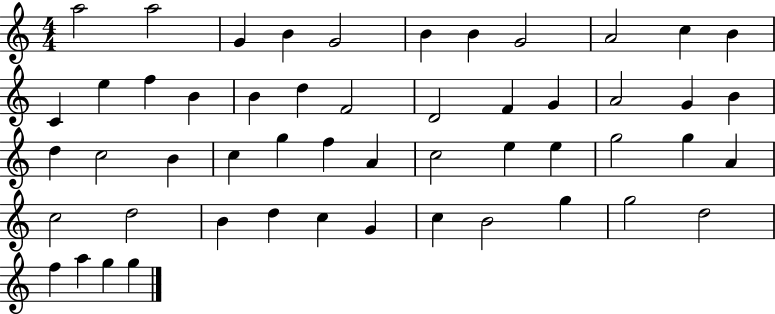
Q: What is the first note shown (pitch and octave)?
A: A5